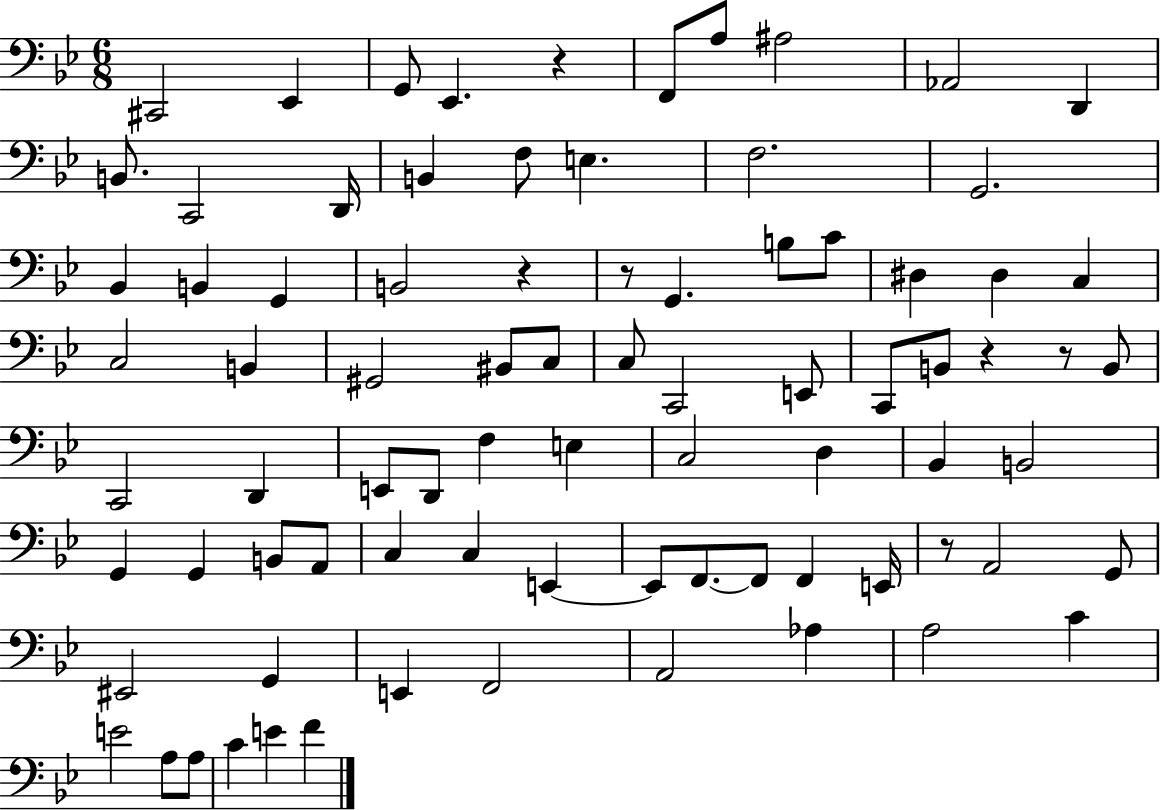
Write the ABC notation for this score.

X:1
T:
M:6/8
L:1/8
K:Bb clef=bass
^C,,4 E,,2 | G,, E,,3 z2 | F,, A, ^A,4 | _A,,4 D,,2 |
=B,,3/2 C,,4 D,,/2 | =B,,2 F, =E,3 | F,6 | G,,6 |
B,,2 =B,,2 G,,2 | =B,,4 z2 | z G,,3 =B, C | ^D,2 ^D,2 C,2 |
C,4 =B,,2 | ^G,,4 ^B,, C, | C, C,,4 =E,, | C,, =B,, z2 z =B,, |
C,,4 D,,2 | =E,, D,, F,2 =E,2 | C,4 D,2 | B,,2 =B,,4 |
G,,2 G,,2 =B,, A,, | C,2 C,2 =E,,2- | =E,, F,,3/2- F,, F,,2 =E,,/2 | z A,,4 G,, |
^E,,4 G,,2 | =E,,2 F,,4 | A,,4 _A,2 | A,4 C2 |
=E4 A, A, | C2 =E2 F2 |]